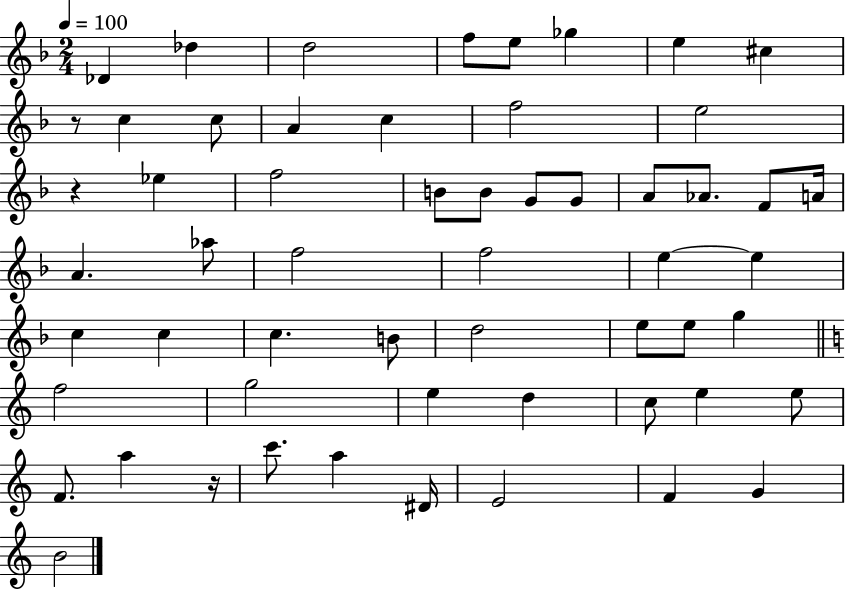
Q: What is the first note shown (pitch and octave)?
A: Db4